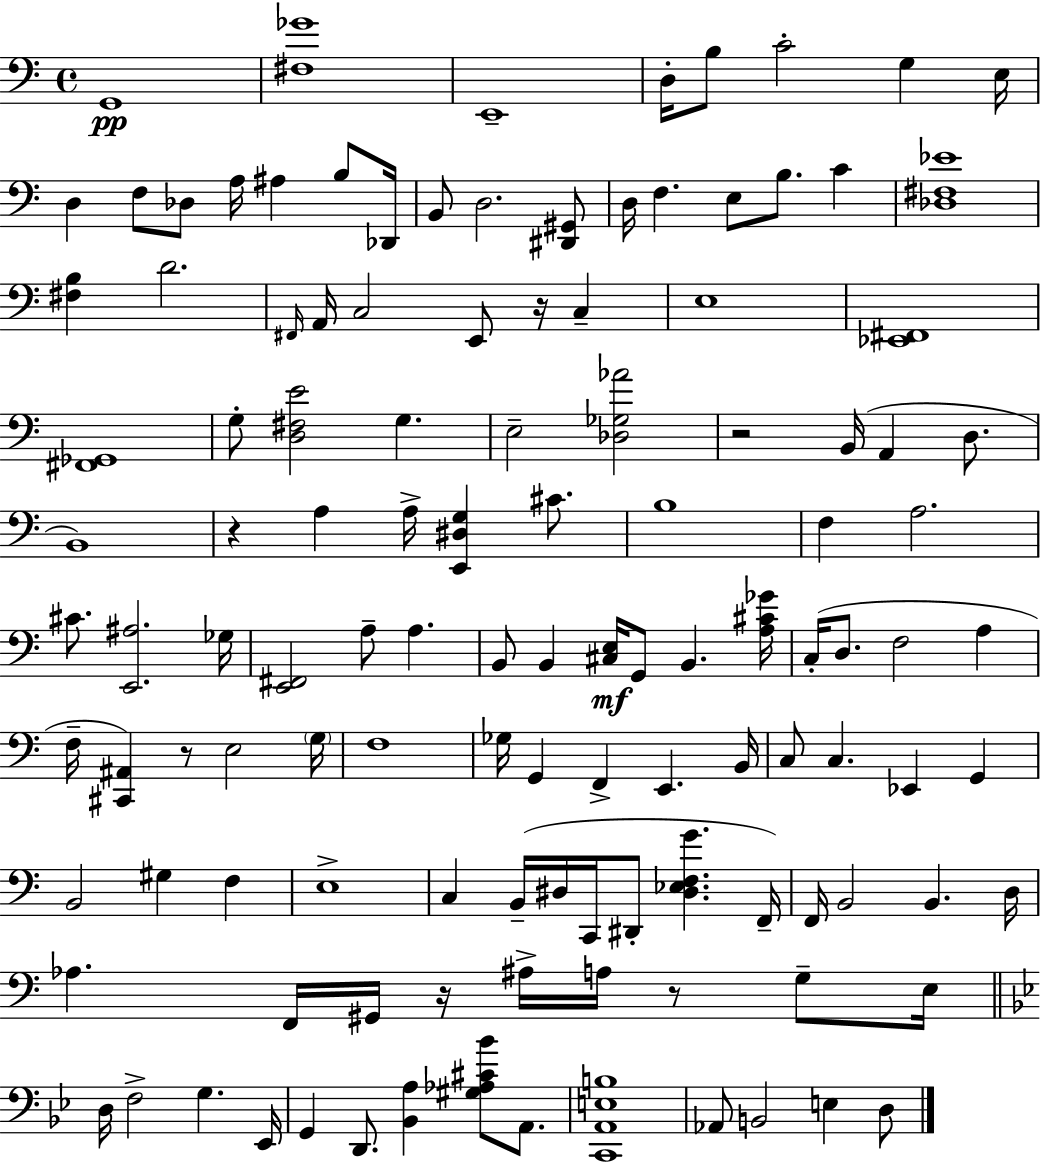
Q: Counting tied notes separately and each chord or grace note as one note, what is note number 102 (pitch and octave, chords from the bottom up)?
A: E3